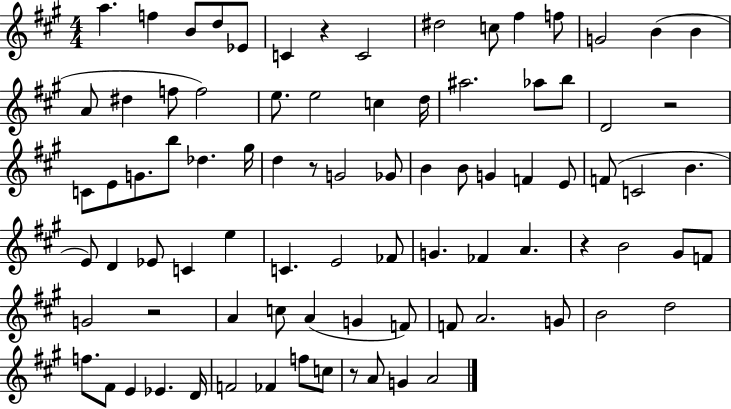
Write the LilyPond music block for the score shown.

{
  \clef treble
  \numericTimeSignature
  \time 4/4
  \key a \major
  a''4. f''4 b'8 d''8 ees'8 | c'4 r4 c'2 | dis''2 c''8 fis''4 f''8 | g'2 b'4( b'4 | \break a'8 dis''4 f''8 f''2) | e''8. e''2 c''4 d''16 | ais''2. aes''8 b''8 | d'2 r2 | \break c'8 e'8 g'8. b''8 des''4. gis''16 | d''4 r8 g'2 ges'8 | b'4 b'8 g'4 f'4 e'8 | f'8( c'2 b'4. | \break e'8) d'4 ees'8 c'4 e''4 | c'4. e'2 fes'8 | g'4. fes'4 a'4. | r4 b'2 gis'8 f'8 | \break g'2 r2 | a'4 c''8 a'4( g'4 f'8) | f'8 a'2. g'8 | b'2 d''2 | \break f''8. fis'8 e'4 ees'4. d'16 | f'2 fes'4 f''8 c''8 | r8 a'8 g'4 a'2 | \bar "|."
}